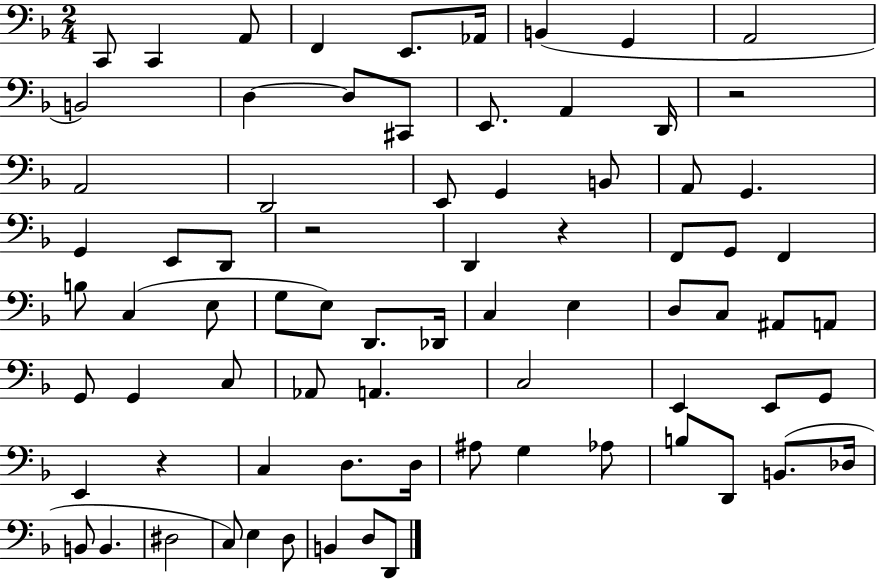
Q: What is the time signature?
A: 2/4